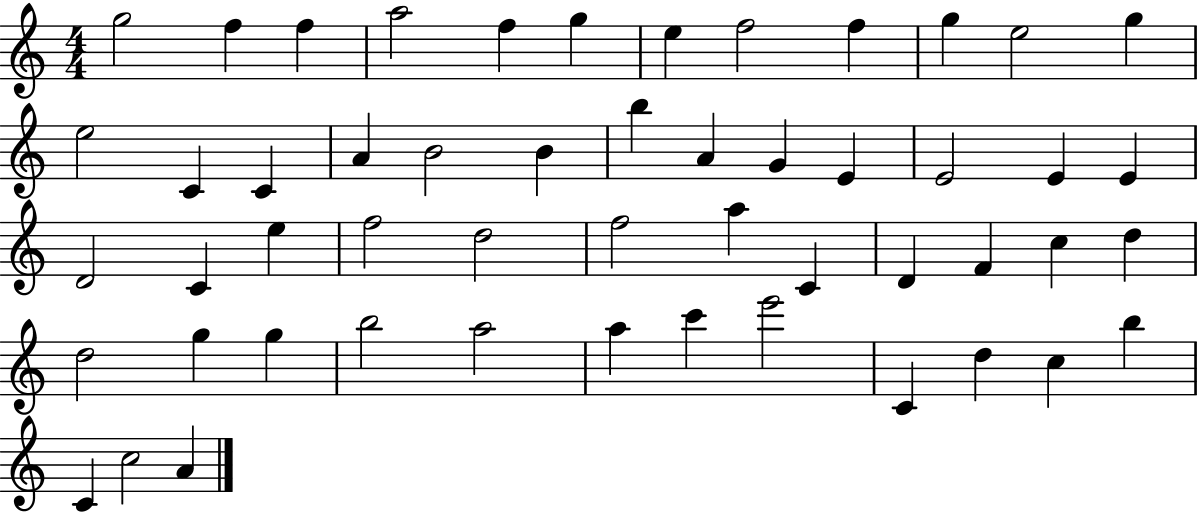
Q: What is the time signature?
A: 4/4